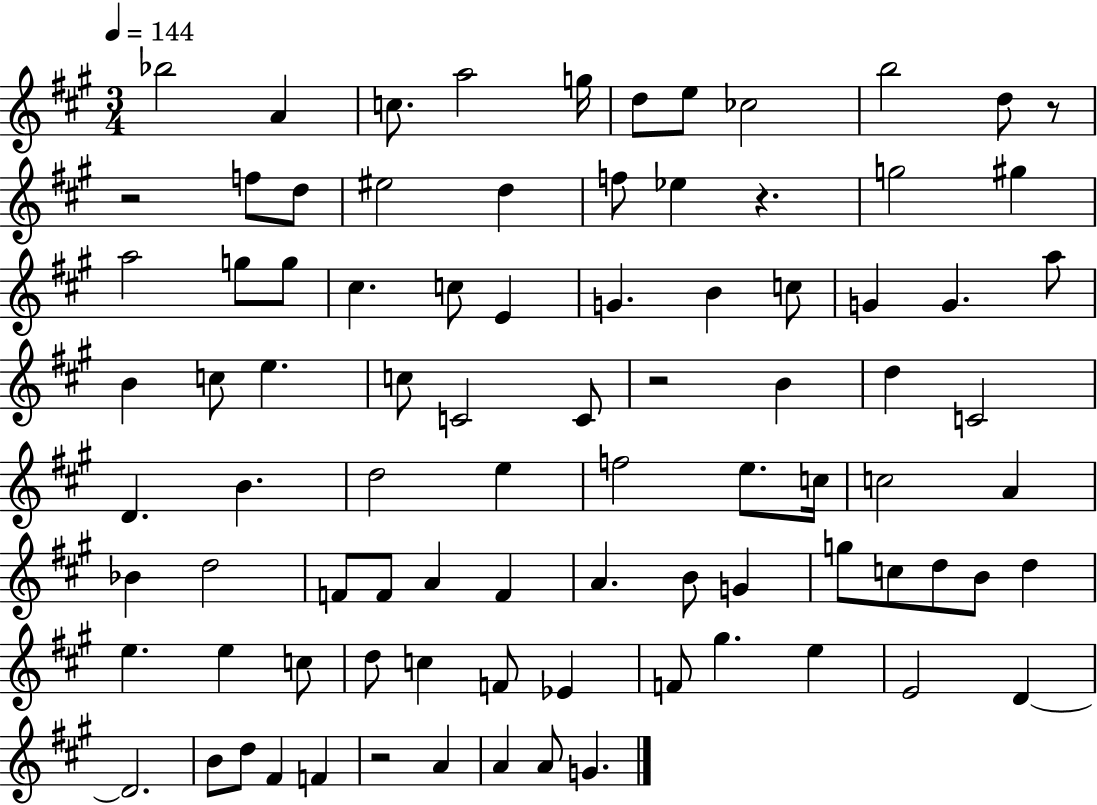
Bb5/h A4/q C5/e. A5/h G5/s D5/e E5/e Cb5/h B5/h D5/e R/e R/h F5/e D5/e E#5/h D5/q F5/e Eb5/q R/q. G5/h G#5/q A5/h G5/e G5/e C#5/q. C5/e E4/q G4/q. B4/q C5/e G4/q G4/q. A5/e B4/q C5/e E5/q. C5/e C4/h C4/e R/h B4/q D5/q C4/h D4/q. B4/q. D5/h E5/q F5/h E5/e. C5/s C5/h A4/q Bb4/q D5/h F4/e F4/e A4/q F4/q A4/q. B4/e G4/q G5/e C5/e D5/e B4/e D5/q E5/q. E5/q C5/e D5/e C5/q F4/e Eb4/q F4/e G#5/q. E5/q E4/h D4/q D4/h. B4/e D5/e F#4/q F4/q R/h A4/q A4/q A4/e G4/q.